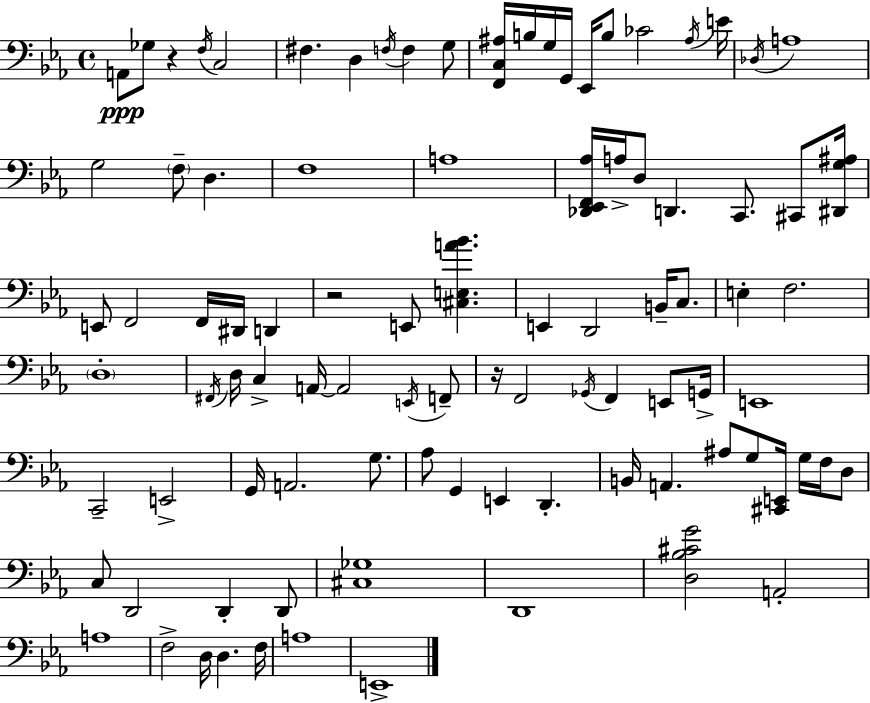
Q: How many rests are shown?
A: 3